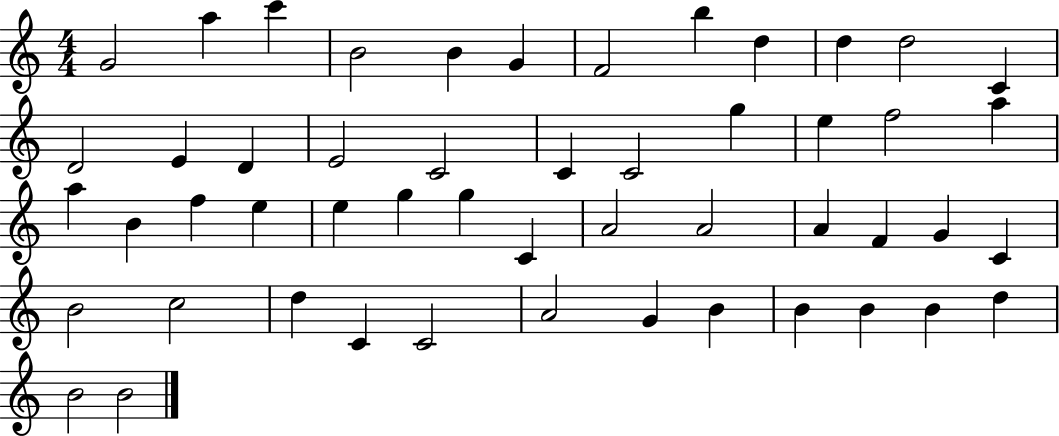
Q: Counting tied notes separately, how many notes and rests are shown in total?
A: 51